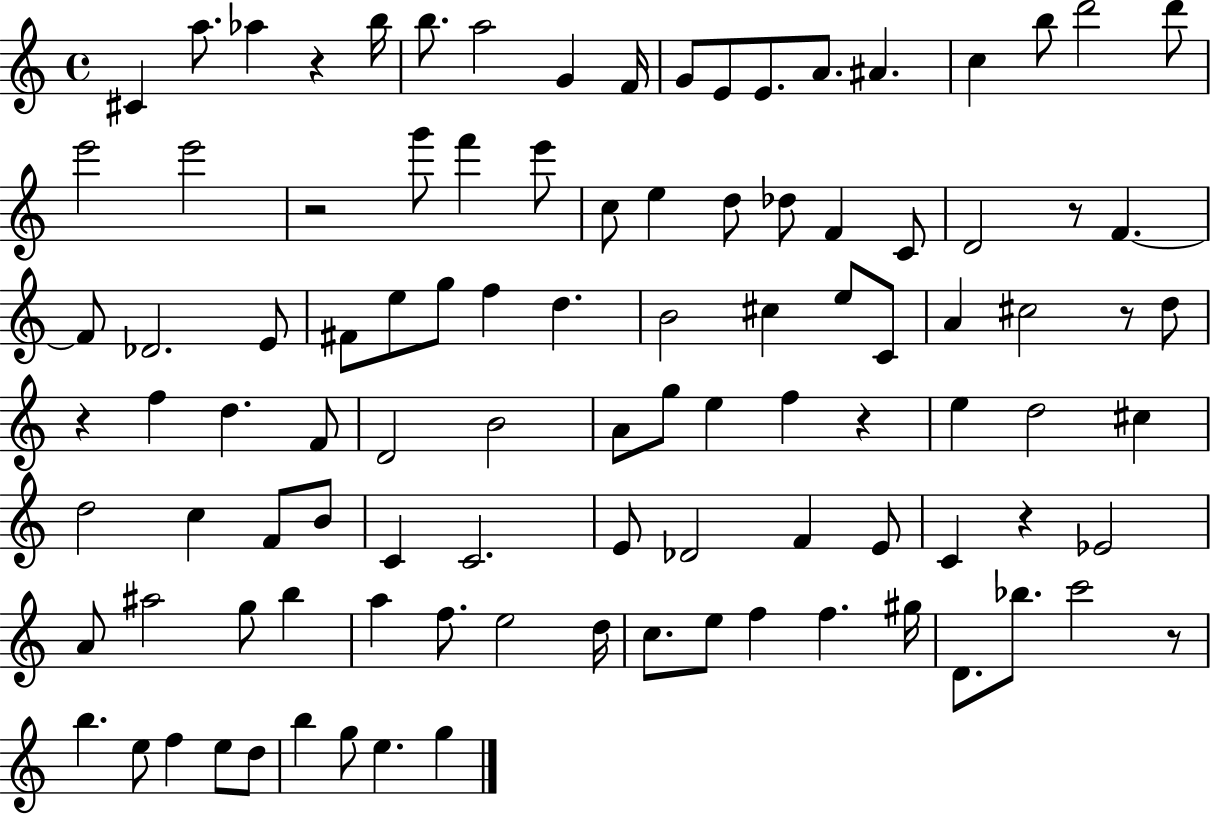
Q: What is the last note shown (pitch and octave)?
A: G5